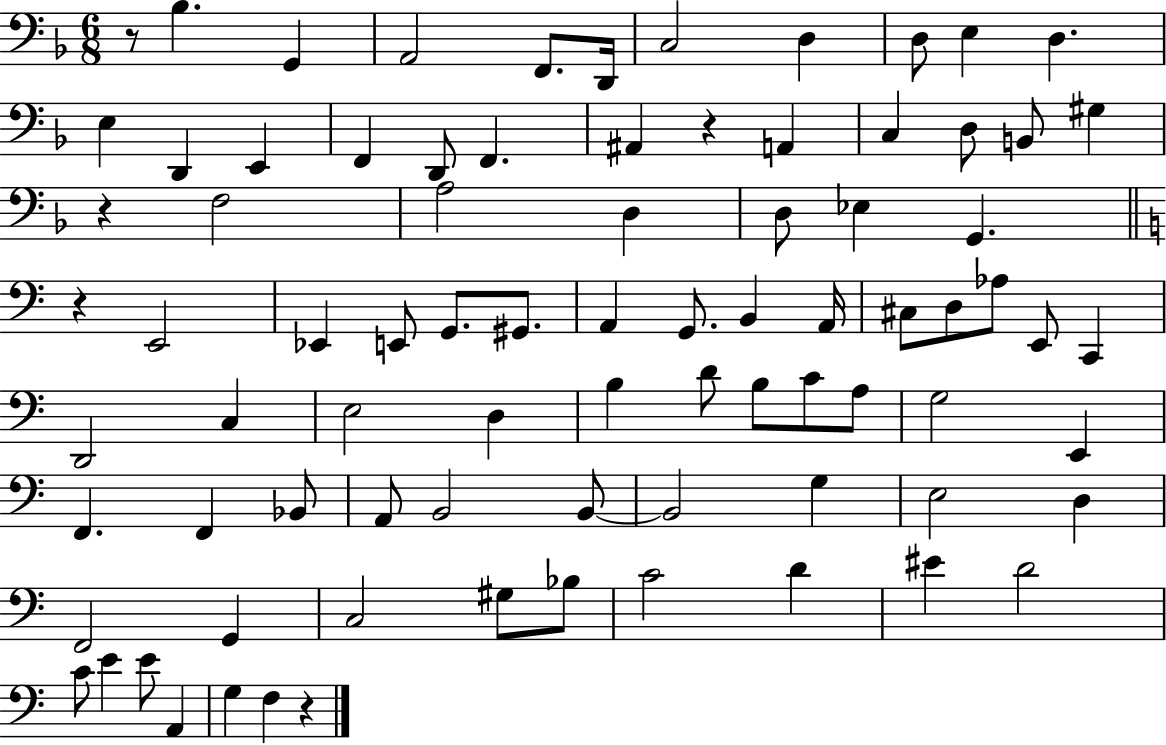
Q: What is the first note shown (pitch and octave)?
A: Bb3